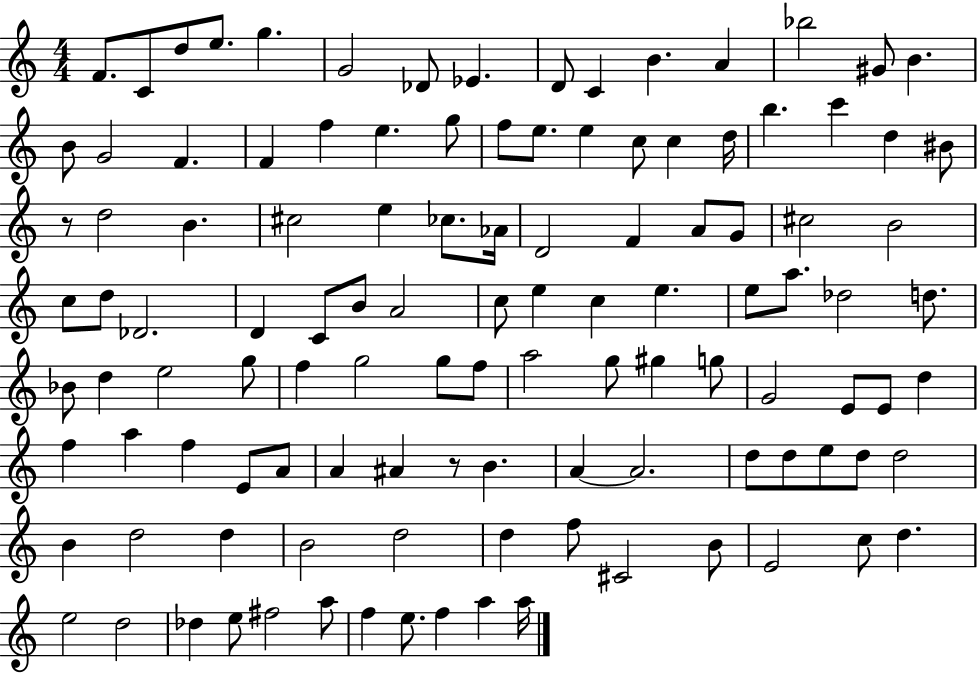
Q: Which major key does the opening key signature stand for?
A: C major